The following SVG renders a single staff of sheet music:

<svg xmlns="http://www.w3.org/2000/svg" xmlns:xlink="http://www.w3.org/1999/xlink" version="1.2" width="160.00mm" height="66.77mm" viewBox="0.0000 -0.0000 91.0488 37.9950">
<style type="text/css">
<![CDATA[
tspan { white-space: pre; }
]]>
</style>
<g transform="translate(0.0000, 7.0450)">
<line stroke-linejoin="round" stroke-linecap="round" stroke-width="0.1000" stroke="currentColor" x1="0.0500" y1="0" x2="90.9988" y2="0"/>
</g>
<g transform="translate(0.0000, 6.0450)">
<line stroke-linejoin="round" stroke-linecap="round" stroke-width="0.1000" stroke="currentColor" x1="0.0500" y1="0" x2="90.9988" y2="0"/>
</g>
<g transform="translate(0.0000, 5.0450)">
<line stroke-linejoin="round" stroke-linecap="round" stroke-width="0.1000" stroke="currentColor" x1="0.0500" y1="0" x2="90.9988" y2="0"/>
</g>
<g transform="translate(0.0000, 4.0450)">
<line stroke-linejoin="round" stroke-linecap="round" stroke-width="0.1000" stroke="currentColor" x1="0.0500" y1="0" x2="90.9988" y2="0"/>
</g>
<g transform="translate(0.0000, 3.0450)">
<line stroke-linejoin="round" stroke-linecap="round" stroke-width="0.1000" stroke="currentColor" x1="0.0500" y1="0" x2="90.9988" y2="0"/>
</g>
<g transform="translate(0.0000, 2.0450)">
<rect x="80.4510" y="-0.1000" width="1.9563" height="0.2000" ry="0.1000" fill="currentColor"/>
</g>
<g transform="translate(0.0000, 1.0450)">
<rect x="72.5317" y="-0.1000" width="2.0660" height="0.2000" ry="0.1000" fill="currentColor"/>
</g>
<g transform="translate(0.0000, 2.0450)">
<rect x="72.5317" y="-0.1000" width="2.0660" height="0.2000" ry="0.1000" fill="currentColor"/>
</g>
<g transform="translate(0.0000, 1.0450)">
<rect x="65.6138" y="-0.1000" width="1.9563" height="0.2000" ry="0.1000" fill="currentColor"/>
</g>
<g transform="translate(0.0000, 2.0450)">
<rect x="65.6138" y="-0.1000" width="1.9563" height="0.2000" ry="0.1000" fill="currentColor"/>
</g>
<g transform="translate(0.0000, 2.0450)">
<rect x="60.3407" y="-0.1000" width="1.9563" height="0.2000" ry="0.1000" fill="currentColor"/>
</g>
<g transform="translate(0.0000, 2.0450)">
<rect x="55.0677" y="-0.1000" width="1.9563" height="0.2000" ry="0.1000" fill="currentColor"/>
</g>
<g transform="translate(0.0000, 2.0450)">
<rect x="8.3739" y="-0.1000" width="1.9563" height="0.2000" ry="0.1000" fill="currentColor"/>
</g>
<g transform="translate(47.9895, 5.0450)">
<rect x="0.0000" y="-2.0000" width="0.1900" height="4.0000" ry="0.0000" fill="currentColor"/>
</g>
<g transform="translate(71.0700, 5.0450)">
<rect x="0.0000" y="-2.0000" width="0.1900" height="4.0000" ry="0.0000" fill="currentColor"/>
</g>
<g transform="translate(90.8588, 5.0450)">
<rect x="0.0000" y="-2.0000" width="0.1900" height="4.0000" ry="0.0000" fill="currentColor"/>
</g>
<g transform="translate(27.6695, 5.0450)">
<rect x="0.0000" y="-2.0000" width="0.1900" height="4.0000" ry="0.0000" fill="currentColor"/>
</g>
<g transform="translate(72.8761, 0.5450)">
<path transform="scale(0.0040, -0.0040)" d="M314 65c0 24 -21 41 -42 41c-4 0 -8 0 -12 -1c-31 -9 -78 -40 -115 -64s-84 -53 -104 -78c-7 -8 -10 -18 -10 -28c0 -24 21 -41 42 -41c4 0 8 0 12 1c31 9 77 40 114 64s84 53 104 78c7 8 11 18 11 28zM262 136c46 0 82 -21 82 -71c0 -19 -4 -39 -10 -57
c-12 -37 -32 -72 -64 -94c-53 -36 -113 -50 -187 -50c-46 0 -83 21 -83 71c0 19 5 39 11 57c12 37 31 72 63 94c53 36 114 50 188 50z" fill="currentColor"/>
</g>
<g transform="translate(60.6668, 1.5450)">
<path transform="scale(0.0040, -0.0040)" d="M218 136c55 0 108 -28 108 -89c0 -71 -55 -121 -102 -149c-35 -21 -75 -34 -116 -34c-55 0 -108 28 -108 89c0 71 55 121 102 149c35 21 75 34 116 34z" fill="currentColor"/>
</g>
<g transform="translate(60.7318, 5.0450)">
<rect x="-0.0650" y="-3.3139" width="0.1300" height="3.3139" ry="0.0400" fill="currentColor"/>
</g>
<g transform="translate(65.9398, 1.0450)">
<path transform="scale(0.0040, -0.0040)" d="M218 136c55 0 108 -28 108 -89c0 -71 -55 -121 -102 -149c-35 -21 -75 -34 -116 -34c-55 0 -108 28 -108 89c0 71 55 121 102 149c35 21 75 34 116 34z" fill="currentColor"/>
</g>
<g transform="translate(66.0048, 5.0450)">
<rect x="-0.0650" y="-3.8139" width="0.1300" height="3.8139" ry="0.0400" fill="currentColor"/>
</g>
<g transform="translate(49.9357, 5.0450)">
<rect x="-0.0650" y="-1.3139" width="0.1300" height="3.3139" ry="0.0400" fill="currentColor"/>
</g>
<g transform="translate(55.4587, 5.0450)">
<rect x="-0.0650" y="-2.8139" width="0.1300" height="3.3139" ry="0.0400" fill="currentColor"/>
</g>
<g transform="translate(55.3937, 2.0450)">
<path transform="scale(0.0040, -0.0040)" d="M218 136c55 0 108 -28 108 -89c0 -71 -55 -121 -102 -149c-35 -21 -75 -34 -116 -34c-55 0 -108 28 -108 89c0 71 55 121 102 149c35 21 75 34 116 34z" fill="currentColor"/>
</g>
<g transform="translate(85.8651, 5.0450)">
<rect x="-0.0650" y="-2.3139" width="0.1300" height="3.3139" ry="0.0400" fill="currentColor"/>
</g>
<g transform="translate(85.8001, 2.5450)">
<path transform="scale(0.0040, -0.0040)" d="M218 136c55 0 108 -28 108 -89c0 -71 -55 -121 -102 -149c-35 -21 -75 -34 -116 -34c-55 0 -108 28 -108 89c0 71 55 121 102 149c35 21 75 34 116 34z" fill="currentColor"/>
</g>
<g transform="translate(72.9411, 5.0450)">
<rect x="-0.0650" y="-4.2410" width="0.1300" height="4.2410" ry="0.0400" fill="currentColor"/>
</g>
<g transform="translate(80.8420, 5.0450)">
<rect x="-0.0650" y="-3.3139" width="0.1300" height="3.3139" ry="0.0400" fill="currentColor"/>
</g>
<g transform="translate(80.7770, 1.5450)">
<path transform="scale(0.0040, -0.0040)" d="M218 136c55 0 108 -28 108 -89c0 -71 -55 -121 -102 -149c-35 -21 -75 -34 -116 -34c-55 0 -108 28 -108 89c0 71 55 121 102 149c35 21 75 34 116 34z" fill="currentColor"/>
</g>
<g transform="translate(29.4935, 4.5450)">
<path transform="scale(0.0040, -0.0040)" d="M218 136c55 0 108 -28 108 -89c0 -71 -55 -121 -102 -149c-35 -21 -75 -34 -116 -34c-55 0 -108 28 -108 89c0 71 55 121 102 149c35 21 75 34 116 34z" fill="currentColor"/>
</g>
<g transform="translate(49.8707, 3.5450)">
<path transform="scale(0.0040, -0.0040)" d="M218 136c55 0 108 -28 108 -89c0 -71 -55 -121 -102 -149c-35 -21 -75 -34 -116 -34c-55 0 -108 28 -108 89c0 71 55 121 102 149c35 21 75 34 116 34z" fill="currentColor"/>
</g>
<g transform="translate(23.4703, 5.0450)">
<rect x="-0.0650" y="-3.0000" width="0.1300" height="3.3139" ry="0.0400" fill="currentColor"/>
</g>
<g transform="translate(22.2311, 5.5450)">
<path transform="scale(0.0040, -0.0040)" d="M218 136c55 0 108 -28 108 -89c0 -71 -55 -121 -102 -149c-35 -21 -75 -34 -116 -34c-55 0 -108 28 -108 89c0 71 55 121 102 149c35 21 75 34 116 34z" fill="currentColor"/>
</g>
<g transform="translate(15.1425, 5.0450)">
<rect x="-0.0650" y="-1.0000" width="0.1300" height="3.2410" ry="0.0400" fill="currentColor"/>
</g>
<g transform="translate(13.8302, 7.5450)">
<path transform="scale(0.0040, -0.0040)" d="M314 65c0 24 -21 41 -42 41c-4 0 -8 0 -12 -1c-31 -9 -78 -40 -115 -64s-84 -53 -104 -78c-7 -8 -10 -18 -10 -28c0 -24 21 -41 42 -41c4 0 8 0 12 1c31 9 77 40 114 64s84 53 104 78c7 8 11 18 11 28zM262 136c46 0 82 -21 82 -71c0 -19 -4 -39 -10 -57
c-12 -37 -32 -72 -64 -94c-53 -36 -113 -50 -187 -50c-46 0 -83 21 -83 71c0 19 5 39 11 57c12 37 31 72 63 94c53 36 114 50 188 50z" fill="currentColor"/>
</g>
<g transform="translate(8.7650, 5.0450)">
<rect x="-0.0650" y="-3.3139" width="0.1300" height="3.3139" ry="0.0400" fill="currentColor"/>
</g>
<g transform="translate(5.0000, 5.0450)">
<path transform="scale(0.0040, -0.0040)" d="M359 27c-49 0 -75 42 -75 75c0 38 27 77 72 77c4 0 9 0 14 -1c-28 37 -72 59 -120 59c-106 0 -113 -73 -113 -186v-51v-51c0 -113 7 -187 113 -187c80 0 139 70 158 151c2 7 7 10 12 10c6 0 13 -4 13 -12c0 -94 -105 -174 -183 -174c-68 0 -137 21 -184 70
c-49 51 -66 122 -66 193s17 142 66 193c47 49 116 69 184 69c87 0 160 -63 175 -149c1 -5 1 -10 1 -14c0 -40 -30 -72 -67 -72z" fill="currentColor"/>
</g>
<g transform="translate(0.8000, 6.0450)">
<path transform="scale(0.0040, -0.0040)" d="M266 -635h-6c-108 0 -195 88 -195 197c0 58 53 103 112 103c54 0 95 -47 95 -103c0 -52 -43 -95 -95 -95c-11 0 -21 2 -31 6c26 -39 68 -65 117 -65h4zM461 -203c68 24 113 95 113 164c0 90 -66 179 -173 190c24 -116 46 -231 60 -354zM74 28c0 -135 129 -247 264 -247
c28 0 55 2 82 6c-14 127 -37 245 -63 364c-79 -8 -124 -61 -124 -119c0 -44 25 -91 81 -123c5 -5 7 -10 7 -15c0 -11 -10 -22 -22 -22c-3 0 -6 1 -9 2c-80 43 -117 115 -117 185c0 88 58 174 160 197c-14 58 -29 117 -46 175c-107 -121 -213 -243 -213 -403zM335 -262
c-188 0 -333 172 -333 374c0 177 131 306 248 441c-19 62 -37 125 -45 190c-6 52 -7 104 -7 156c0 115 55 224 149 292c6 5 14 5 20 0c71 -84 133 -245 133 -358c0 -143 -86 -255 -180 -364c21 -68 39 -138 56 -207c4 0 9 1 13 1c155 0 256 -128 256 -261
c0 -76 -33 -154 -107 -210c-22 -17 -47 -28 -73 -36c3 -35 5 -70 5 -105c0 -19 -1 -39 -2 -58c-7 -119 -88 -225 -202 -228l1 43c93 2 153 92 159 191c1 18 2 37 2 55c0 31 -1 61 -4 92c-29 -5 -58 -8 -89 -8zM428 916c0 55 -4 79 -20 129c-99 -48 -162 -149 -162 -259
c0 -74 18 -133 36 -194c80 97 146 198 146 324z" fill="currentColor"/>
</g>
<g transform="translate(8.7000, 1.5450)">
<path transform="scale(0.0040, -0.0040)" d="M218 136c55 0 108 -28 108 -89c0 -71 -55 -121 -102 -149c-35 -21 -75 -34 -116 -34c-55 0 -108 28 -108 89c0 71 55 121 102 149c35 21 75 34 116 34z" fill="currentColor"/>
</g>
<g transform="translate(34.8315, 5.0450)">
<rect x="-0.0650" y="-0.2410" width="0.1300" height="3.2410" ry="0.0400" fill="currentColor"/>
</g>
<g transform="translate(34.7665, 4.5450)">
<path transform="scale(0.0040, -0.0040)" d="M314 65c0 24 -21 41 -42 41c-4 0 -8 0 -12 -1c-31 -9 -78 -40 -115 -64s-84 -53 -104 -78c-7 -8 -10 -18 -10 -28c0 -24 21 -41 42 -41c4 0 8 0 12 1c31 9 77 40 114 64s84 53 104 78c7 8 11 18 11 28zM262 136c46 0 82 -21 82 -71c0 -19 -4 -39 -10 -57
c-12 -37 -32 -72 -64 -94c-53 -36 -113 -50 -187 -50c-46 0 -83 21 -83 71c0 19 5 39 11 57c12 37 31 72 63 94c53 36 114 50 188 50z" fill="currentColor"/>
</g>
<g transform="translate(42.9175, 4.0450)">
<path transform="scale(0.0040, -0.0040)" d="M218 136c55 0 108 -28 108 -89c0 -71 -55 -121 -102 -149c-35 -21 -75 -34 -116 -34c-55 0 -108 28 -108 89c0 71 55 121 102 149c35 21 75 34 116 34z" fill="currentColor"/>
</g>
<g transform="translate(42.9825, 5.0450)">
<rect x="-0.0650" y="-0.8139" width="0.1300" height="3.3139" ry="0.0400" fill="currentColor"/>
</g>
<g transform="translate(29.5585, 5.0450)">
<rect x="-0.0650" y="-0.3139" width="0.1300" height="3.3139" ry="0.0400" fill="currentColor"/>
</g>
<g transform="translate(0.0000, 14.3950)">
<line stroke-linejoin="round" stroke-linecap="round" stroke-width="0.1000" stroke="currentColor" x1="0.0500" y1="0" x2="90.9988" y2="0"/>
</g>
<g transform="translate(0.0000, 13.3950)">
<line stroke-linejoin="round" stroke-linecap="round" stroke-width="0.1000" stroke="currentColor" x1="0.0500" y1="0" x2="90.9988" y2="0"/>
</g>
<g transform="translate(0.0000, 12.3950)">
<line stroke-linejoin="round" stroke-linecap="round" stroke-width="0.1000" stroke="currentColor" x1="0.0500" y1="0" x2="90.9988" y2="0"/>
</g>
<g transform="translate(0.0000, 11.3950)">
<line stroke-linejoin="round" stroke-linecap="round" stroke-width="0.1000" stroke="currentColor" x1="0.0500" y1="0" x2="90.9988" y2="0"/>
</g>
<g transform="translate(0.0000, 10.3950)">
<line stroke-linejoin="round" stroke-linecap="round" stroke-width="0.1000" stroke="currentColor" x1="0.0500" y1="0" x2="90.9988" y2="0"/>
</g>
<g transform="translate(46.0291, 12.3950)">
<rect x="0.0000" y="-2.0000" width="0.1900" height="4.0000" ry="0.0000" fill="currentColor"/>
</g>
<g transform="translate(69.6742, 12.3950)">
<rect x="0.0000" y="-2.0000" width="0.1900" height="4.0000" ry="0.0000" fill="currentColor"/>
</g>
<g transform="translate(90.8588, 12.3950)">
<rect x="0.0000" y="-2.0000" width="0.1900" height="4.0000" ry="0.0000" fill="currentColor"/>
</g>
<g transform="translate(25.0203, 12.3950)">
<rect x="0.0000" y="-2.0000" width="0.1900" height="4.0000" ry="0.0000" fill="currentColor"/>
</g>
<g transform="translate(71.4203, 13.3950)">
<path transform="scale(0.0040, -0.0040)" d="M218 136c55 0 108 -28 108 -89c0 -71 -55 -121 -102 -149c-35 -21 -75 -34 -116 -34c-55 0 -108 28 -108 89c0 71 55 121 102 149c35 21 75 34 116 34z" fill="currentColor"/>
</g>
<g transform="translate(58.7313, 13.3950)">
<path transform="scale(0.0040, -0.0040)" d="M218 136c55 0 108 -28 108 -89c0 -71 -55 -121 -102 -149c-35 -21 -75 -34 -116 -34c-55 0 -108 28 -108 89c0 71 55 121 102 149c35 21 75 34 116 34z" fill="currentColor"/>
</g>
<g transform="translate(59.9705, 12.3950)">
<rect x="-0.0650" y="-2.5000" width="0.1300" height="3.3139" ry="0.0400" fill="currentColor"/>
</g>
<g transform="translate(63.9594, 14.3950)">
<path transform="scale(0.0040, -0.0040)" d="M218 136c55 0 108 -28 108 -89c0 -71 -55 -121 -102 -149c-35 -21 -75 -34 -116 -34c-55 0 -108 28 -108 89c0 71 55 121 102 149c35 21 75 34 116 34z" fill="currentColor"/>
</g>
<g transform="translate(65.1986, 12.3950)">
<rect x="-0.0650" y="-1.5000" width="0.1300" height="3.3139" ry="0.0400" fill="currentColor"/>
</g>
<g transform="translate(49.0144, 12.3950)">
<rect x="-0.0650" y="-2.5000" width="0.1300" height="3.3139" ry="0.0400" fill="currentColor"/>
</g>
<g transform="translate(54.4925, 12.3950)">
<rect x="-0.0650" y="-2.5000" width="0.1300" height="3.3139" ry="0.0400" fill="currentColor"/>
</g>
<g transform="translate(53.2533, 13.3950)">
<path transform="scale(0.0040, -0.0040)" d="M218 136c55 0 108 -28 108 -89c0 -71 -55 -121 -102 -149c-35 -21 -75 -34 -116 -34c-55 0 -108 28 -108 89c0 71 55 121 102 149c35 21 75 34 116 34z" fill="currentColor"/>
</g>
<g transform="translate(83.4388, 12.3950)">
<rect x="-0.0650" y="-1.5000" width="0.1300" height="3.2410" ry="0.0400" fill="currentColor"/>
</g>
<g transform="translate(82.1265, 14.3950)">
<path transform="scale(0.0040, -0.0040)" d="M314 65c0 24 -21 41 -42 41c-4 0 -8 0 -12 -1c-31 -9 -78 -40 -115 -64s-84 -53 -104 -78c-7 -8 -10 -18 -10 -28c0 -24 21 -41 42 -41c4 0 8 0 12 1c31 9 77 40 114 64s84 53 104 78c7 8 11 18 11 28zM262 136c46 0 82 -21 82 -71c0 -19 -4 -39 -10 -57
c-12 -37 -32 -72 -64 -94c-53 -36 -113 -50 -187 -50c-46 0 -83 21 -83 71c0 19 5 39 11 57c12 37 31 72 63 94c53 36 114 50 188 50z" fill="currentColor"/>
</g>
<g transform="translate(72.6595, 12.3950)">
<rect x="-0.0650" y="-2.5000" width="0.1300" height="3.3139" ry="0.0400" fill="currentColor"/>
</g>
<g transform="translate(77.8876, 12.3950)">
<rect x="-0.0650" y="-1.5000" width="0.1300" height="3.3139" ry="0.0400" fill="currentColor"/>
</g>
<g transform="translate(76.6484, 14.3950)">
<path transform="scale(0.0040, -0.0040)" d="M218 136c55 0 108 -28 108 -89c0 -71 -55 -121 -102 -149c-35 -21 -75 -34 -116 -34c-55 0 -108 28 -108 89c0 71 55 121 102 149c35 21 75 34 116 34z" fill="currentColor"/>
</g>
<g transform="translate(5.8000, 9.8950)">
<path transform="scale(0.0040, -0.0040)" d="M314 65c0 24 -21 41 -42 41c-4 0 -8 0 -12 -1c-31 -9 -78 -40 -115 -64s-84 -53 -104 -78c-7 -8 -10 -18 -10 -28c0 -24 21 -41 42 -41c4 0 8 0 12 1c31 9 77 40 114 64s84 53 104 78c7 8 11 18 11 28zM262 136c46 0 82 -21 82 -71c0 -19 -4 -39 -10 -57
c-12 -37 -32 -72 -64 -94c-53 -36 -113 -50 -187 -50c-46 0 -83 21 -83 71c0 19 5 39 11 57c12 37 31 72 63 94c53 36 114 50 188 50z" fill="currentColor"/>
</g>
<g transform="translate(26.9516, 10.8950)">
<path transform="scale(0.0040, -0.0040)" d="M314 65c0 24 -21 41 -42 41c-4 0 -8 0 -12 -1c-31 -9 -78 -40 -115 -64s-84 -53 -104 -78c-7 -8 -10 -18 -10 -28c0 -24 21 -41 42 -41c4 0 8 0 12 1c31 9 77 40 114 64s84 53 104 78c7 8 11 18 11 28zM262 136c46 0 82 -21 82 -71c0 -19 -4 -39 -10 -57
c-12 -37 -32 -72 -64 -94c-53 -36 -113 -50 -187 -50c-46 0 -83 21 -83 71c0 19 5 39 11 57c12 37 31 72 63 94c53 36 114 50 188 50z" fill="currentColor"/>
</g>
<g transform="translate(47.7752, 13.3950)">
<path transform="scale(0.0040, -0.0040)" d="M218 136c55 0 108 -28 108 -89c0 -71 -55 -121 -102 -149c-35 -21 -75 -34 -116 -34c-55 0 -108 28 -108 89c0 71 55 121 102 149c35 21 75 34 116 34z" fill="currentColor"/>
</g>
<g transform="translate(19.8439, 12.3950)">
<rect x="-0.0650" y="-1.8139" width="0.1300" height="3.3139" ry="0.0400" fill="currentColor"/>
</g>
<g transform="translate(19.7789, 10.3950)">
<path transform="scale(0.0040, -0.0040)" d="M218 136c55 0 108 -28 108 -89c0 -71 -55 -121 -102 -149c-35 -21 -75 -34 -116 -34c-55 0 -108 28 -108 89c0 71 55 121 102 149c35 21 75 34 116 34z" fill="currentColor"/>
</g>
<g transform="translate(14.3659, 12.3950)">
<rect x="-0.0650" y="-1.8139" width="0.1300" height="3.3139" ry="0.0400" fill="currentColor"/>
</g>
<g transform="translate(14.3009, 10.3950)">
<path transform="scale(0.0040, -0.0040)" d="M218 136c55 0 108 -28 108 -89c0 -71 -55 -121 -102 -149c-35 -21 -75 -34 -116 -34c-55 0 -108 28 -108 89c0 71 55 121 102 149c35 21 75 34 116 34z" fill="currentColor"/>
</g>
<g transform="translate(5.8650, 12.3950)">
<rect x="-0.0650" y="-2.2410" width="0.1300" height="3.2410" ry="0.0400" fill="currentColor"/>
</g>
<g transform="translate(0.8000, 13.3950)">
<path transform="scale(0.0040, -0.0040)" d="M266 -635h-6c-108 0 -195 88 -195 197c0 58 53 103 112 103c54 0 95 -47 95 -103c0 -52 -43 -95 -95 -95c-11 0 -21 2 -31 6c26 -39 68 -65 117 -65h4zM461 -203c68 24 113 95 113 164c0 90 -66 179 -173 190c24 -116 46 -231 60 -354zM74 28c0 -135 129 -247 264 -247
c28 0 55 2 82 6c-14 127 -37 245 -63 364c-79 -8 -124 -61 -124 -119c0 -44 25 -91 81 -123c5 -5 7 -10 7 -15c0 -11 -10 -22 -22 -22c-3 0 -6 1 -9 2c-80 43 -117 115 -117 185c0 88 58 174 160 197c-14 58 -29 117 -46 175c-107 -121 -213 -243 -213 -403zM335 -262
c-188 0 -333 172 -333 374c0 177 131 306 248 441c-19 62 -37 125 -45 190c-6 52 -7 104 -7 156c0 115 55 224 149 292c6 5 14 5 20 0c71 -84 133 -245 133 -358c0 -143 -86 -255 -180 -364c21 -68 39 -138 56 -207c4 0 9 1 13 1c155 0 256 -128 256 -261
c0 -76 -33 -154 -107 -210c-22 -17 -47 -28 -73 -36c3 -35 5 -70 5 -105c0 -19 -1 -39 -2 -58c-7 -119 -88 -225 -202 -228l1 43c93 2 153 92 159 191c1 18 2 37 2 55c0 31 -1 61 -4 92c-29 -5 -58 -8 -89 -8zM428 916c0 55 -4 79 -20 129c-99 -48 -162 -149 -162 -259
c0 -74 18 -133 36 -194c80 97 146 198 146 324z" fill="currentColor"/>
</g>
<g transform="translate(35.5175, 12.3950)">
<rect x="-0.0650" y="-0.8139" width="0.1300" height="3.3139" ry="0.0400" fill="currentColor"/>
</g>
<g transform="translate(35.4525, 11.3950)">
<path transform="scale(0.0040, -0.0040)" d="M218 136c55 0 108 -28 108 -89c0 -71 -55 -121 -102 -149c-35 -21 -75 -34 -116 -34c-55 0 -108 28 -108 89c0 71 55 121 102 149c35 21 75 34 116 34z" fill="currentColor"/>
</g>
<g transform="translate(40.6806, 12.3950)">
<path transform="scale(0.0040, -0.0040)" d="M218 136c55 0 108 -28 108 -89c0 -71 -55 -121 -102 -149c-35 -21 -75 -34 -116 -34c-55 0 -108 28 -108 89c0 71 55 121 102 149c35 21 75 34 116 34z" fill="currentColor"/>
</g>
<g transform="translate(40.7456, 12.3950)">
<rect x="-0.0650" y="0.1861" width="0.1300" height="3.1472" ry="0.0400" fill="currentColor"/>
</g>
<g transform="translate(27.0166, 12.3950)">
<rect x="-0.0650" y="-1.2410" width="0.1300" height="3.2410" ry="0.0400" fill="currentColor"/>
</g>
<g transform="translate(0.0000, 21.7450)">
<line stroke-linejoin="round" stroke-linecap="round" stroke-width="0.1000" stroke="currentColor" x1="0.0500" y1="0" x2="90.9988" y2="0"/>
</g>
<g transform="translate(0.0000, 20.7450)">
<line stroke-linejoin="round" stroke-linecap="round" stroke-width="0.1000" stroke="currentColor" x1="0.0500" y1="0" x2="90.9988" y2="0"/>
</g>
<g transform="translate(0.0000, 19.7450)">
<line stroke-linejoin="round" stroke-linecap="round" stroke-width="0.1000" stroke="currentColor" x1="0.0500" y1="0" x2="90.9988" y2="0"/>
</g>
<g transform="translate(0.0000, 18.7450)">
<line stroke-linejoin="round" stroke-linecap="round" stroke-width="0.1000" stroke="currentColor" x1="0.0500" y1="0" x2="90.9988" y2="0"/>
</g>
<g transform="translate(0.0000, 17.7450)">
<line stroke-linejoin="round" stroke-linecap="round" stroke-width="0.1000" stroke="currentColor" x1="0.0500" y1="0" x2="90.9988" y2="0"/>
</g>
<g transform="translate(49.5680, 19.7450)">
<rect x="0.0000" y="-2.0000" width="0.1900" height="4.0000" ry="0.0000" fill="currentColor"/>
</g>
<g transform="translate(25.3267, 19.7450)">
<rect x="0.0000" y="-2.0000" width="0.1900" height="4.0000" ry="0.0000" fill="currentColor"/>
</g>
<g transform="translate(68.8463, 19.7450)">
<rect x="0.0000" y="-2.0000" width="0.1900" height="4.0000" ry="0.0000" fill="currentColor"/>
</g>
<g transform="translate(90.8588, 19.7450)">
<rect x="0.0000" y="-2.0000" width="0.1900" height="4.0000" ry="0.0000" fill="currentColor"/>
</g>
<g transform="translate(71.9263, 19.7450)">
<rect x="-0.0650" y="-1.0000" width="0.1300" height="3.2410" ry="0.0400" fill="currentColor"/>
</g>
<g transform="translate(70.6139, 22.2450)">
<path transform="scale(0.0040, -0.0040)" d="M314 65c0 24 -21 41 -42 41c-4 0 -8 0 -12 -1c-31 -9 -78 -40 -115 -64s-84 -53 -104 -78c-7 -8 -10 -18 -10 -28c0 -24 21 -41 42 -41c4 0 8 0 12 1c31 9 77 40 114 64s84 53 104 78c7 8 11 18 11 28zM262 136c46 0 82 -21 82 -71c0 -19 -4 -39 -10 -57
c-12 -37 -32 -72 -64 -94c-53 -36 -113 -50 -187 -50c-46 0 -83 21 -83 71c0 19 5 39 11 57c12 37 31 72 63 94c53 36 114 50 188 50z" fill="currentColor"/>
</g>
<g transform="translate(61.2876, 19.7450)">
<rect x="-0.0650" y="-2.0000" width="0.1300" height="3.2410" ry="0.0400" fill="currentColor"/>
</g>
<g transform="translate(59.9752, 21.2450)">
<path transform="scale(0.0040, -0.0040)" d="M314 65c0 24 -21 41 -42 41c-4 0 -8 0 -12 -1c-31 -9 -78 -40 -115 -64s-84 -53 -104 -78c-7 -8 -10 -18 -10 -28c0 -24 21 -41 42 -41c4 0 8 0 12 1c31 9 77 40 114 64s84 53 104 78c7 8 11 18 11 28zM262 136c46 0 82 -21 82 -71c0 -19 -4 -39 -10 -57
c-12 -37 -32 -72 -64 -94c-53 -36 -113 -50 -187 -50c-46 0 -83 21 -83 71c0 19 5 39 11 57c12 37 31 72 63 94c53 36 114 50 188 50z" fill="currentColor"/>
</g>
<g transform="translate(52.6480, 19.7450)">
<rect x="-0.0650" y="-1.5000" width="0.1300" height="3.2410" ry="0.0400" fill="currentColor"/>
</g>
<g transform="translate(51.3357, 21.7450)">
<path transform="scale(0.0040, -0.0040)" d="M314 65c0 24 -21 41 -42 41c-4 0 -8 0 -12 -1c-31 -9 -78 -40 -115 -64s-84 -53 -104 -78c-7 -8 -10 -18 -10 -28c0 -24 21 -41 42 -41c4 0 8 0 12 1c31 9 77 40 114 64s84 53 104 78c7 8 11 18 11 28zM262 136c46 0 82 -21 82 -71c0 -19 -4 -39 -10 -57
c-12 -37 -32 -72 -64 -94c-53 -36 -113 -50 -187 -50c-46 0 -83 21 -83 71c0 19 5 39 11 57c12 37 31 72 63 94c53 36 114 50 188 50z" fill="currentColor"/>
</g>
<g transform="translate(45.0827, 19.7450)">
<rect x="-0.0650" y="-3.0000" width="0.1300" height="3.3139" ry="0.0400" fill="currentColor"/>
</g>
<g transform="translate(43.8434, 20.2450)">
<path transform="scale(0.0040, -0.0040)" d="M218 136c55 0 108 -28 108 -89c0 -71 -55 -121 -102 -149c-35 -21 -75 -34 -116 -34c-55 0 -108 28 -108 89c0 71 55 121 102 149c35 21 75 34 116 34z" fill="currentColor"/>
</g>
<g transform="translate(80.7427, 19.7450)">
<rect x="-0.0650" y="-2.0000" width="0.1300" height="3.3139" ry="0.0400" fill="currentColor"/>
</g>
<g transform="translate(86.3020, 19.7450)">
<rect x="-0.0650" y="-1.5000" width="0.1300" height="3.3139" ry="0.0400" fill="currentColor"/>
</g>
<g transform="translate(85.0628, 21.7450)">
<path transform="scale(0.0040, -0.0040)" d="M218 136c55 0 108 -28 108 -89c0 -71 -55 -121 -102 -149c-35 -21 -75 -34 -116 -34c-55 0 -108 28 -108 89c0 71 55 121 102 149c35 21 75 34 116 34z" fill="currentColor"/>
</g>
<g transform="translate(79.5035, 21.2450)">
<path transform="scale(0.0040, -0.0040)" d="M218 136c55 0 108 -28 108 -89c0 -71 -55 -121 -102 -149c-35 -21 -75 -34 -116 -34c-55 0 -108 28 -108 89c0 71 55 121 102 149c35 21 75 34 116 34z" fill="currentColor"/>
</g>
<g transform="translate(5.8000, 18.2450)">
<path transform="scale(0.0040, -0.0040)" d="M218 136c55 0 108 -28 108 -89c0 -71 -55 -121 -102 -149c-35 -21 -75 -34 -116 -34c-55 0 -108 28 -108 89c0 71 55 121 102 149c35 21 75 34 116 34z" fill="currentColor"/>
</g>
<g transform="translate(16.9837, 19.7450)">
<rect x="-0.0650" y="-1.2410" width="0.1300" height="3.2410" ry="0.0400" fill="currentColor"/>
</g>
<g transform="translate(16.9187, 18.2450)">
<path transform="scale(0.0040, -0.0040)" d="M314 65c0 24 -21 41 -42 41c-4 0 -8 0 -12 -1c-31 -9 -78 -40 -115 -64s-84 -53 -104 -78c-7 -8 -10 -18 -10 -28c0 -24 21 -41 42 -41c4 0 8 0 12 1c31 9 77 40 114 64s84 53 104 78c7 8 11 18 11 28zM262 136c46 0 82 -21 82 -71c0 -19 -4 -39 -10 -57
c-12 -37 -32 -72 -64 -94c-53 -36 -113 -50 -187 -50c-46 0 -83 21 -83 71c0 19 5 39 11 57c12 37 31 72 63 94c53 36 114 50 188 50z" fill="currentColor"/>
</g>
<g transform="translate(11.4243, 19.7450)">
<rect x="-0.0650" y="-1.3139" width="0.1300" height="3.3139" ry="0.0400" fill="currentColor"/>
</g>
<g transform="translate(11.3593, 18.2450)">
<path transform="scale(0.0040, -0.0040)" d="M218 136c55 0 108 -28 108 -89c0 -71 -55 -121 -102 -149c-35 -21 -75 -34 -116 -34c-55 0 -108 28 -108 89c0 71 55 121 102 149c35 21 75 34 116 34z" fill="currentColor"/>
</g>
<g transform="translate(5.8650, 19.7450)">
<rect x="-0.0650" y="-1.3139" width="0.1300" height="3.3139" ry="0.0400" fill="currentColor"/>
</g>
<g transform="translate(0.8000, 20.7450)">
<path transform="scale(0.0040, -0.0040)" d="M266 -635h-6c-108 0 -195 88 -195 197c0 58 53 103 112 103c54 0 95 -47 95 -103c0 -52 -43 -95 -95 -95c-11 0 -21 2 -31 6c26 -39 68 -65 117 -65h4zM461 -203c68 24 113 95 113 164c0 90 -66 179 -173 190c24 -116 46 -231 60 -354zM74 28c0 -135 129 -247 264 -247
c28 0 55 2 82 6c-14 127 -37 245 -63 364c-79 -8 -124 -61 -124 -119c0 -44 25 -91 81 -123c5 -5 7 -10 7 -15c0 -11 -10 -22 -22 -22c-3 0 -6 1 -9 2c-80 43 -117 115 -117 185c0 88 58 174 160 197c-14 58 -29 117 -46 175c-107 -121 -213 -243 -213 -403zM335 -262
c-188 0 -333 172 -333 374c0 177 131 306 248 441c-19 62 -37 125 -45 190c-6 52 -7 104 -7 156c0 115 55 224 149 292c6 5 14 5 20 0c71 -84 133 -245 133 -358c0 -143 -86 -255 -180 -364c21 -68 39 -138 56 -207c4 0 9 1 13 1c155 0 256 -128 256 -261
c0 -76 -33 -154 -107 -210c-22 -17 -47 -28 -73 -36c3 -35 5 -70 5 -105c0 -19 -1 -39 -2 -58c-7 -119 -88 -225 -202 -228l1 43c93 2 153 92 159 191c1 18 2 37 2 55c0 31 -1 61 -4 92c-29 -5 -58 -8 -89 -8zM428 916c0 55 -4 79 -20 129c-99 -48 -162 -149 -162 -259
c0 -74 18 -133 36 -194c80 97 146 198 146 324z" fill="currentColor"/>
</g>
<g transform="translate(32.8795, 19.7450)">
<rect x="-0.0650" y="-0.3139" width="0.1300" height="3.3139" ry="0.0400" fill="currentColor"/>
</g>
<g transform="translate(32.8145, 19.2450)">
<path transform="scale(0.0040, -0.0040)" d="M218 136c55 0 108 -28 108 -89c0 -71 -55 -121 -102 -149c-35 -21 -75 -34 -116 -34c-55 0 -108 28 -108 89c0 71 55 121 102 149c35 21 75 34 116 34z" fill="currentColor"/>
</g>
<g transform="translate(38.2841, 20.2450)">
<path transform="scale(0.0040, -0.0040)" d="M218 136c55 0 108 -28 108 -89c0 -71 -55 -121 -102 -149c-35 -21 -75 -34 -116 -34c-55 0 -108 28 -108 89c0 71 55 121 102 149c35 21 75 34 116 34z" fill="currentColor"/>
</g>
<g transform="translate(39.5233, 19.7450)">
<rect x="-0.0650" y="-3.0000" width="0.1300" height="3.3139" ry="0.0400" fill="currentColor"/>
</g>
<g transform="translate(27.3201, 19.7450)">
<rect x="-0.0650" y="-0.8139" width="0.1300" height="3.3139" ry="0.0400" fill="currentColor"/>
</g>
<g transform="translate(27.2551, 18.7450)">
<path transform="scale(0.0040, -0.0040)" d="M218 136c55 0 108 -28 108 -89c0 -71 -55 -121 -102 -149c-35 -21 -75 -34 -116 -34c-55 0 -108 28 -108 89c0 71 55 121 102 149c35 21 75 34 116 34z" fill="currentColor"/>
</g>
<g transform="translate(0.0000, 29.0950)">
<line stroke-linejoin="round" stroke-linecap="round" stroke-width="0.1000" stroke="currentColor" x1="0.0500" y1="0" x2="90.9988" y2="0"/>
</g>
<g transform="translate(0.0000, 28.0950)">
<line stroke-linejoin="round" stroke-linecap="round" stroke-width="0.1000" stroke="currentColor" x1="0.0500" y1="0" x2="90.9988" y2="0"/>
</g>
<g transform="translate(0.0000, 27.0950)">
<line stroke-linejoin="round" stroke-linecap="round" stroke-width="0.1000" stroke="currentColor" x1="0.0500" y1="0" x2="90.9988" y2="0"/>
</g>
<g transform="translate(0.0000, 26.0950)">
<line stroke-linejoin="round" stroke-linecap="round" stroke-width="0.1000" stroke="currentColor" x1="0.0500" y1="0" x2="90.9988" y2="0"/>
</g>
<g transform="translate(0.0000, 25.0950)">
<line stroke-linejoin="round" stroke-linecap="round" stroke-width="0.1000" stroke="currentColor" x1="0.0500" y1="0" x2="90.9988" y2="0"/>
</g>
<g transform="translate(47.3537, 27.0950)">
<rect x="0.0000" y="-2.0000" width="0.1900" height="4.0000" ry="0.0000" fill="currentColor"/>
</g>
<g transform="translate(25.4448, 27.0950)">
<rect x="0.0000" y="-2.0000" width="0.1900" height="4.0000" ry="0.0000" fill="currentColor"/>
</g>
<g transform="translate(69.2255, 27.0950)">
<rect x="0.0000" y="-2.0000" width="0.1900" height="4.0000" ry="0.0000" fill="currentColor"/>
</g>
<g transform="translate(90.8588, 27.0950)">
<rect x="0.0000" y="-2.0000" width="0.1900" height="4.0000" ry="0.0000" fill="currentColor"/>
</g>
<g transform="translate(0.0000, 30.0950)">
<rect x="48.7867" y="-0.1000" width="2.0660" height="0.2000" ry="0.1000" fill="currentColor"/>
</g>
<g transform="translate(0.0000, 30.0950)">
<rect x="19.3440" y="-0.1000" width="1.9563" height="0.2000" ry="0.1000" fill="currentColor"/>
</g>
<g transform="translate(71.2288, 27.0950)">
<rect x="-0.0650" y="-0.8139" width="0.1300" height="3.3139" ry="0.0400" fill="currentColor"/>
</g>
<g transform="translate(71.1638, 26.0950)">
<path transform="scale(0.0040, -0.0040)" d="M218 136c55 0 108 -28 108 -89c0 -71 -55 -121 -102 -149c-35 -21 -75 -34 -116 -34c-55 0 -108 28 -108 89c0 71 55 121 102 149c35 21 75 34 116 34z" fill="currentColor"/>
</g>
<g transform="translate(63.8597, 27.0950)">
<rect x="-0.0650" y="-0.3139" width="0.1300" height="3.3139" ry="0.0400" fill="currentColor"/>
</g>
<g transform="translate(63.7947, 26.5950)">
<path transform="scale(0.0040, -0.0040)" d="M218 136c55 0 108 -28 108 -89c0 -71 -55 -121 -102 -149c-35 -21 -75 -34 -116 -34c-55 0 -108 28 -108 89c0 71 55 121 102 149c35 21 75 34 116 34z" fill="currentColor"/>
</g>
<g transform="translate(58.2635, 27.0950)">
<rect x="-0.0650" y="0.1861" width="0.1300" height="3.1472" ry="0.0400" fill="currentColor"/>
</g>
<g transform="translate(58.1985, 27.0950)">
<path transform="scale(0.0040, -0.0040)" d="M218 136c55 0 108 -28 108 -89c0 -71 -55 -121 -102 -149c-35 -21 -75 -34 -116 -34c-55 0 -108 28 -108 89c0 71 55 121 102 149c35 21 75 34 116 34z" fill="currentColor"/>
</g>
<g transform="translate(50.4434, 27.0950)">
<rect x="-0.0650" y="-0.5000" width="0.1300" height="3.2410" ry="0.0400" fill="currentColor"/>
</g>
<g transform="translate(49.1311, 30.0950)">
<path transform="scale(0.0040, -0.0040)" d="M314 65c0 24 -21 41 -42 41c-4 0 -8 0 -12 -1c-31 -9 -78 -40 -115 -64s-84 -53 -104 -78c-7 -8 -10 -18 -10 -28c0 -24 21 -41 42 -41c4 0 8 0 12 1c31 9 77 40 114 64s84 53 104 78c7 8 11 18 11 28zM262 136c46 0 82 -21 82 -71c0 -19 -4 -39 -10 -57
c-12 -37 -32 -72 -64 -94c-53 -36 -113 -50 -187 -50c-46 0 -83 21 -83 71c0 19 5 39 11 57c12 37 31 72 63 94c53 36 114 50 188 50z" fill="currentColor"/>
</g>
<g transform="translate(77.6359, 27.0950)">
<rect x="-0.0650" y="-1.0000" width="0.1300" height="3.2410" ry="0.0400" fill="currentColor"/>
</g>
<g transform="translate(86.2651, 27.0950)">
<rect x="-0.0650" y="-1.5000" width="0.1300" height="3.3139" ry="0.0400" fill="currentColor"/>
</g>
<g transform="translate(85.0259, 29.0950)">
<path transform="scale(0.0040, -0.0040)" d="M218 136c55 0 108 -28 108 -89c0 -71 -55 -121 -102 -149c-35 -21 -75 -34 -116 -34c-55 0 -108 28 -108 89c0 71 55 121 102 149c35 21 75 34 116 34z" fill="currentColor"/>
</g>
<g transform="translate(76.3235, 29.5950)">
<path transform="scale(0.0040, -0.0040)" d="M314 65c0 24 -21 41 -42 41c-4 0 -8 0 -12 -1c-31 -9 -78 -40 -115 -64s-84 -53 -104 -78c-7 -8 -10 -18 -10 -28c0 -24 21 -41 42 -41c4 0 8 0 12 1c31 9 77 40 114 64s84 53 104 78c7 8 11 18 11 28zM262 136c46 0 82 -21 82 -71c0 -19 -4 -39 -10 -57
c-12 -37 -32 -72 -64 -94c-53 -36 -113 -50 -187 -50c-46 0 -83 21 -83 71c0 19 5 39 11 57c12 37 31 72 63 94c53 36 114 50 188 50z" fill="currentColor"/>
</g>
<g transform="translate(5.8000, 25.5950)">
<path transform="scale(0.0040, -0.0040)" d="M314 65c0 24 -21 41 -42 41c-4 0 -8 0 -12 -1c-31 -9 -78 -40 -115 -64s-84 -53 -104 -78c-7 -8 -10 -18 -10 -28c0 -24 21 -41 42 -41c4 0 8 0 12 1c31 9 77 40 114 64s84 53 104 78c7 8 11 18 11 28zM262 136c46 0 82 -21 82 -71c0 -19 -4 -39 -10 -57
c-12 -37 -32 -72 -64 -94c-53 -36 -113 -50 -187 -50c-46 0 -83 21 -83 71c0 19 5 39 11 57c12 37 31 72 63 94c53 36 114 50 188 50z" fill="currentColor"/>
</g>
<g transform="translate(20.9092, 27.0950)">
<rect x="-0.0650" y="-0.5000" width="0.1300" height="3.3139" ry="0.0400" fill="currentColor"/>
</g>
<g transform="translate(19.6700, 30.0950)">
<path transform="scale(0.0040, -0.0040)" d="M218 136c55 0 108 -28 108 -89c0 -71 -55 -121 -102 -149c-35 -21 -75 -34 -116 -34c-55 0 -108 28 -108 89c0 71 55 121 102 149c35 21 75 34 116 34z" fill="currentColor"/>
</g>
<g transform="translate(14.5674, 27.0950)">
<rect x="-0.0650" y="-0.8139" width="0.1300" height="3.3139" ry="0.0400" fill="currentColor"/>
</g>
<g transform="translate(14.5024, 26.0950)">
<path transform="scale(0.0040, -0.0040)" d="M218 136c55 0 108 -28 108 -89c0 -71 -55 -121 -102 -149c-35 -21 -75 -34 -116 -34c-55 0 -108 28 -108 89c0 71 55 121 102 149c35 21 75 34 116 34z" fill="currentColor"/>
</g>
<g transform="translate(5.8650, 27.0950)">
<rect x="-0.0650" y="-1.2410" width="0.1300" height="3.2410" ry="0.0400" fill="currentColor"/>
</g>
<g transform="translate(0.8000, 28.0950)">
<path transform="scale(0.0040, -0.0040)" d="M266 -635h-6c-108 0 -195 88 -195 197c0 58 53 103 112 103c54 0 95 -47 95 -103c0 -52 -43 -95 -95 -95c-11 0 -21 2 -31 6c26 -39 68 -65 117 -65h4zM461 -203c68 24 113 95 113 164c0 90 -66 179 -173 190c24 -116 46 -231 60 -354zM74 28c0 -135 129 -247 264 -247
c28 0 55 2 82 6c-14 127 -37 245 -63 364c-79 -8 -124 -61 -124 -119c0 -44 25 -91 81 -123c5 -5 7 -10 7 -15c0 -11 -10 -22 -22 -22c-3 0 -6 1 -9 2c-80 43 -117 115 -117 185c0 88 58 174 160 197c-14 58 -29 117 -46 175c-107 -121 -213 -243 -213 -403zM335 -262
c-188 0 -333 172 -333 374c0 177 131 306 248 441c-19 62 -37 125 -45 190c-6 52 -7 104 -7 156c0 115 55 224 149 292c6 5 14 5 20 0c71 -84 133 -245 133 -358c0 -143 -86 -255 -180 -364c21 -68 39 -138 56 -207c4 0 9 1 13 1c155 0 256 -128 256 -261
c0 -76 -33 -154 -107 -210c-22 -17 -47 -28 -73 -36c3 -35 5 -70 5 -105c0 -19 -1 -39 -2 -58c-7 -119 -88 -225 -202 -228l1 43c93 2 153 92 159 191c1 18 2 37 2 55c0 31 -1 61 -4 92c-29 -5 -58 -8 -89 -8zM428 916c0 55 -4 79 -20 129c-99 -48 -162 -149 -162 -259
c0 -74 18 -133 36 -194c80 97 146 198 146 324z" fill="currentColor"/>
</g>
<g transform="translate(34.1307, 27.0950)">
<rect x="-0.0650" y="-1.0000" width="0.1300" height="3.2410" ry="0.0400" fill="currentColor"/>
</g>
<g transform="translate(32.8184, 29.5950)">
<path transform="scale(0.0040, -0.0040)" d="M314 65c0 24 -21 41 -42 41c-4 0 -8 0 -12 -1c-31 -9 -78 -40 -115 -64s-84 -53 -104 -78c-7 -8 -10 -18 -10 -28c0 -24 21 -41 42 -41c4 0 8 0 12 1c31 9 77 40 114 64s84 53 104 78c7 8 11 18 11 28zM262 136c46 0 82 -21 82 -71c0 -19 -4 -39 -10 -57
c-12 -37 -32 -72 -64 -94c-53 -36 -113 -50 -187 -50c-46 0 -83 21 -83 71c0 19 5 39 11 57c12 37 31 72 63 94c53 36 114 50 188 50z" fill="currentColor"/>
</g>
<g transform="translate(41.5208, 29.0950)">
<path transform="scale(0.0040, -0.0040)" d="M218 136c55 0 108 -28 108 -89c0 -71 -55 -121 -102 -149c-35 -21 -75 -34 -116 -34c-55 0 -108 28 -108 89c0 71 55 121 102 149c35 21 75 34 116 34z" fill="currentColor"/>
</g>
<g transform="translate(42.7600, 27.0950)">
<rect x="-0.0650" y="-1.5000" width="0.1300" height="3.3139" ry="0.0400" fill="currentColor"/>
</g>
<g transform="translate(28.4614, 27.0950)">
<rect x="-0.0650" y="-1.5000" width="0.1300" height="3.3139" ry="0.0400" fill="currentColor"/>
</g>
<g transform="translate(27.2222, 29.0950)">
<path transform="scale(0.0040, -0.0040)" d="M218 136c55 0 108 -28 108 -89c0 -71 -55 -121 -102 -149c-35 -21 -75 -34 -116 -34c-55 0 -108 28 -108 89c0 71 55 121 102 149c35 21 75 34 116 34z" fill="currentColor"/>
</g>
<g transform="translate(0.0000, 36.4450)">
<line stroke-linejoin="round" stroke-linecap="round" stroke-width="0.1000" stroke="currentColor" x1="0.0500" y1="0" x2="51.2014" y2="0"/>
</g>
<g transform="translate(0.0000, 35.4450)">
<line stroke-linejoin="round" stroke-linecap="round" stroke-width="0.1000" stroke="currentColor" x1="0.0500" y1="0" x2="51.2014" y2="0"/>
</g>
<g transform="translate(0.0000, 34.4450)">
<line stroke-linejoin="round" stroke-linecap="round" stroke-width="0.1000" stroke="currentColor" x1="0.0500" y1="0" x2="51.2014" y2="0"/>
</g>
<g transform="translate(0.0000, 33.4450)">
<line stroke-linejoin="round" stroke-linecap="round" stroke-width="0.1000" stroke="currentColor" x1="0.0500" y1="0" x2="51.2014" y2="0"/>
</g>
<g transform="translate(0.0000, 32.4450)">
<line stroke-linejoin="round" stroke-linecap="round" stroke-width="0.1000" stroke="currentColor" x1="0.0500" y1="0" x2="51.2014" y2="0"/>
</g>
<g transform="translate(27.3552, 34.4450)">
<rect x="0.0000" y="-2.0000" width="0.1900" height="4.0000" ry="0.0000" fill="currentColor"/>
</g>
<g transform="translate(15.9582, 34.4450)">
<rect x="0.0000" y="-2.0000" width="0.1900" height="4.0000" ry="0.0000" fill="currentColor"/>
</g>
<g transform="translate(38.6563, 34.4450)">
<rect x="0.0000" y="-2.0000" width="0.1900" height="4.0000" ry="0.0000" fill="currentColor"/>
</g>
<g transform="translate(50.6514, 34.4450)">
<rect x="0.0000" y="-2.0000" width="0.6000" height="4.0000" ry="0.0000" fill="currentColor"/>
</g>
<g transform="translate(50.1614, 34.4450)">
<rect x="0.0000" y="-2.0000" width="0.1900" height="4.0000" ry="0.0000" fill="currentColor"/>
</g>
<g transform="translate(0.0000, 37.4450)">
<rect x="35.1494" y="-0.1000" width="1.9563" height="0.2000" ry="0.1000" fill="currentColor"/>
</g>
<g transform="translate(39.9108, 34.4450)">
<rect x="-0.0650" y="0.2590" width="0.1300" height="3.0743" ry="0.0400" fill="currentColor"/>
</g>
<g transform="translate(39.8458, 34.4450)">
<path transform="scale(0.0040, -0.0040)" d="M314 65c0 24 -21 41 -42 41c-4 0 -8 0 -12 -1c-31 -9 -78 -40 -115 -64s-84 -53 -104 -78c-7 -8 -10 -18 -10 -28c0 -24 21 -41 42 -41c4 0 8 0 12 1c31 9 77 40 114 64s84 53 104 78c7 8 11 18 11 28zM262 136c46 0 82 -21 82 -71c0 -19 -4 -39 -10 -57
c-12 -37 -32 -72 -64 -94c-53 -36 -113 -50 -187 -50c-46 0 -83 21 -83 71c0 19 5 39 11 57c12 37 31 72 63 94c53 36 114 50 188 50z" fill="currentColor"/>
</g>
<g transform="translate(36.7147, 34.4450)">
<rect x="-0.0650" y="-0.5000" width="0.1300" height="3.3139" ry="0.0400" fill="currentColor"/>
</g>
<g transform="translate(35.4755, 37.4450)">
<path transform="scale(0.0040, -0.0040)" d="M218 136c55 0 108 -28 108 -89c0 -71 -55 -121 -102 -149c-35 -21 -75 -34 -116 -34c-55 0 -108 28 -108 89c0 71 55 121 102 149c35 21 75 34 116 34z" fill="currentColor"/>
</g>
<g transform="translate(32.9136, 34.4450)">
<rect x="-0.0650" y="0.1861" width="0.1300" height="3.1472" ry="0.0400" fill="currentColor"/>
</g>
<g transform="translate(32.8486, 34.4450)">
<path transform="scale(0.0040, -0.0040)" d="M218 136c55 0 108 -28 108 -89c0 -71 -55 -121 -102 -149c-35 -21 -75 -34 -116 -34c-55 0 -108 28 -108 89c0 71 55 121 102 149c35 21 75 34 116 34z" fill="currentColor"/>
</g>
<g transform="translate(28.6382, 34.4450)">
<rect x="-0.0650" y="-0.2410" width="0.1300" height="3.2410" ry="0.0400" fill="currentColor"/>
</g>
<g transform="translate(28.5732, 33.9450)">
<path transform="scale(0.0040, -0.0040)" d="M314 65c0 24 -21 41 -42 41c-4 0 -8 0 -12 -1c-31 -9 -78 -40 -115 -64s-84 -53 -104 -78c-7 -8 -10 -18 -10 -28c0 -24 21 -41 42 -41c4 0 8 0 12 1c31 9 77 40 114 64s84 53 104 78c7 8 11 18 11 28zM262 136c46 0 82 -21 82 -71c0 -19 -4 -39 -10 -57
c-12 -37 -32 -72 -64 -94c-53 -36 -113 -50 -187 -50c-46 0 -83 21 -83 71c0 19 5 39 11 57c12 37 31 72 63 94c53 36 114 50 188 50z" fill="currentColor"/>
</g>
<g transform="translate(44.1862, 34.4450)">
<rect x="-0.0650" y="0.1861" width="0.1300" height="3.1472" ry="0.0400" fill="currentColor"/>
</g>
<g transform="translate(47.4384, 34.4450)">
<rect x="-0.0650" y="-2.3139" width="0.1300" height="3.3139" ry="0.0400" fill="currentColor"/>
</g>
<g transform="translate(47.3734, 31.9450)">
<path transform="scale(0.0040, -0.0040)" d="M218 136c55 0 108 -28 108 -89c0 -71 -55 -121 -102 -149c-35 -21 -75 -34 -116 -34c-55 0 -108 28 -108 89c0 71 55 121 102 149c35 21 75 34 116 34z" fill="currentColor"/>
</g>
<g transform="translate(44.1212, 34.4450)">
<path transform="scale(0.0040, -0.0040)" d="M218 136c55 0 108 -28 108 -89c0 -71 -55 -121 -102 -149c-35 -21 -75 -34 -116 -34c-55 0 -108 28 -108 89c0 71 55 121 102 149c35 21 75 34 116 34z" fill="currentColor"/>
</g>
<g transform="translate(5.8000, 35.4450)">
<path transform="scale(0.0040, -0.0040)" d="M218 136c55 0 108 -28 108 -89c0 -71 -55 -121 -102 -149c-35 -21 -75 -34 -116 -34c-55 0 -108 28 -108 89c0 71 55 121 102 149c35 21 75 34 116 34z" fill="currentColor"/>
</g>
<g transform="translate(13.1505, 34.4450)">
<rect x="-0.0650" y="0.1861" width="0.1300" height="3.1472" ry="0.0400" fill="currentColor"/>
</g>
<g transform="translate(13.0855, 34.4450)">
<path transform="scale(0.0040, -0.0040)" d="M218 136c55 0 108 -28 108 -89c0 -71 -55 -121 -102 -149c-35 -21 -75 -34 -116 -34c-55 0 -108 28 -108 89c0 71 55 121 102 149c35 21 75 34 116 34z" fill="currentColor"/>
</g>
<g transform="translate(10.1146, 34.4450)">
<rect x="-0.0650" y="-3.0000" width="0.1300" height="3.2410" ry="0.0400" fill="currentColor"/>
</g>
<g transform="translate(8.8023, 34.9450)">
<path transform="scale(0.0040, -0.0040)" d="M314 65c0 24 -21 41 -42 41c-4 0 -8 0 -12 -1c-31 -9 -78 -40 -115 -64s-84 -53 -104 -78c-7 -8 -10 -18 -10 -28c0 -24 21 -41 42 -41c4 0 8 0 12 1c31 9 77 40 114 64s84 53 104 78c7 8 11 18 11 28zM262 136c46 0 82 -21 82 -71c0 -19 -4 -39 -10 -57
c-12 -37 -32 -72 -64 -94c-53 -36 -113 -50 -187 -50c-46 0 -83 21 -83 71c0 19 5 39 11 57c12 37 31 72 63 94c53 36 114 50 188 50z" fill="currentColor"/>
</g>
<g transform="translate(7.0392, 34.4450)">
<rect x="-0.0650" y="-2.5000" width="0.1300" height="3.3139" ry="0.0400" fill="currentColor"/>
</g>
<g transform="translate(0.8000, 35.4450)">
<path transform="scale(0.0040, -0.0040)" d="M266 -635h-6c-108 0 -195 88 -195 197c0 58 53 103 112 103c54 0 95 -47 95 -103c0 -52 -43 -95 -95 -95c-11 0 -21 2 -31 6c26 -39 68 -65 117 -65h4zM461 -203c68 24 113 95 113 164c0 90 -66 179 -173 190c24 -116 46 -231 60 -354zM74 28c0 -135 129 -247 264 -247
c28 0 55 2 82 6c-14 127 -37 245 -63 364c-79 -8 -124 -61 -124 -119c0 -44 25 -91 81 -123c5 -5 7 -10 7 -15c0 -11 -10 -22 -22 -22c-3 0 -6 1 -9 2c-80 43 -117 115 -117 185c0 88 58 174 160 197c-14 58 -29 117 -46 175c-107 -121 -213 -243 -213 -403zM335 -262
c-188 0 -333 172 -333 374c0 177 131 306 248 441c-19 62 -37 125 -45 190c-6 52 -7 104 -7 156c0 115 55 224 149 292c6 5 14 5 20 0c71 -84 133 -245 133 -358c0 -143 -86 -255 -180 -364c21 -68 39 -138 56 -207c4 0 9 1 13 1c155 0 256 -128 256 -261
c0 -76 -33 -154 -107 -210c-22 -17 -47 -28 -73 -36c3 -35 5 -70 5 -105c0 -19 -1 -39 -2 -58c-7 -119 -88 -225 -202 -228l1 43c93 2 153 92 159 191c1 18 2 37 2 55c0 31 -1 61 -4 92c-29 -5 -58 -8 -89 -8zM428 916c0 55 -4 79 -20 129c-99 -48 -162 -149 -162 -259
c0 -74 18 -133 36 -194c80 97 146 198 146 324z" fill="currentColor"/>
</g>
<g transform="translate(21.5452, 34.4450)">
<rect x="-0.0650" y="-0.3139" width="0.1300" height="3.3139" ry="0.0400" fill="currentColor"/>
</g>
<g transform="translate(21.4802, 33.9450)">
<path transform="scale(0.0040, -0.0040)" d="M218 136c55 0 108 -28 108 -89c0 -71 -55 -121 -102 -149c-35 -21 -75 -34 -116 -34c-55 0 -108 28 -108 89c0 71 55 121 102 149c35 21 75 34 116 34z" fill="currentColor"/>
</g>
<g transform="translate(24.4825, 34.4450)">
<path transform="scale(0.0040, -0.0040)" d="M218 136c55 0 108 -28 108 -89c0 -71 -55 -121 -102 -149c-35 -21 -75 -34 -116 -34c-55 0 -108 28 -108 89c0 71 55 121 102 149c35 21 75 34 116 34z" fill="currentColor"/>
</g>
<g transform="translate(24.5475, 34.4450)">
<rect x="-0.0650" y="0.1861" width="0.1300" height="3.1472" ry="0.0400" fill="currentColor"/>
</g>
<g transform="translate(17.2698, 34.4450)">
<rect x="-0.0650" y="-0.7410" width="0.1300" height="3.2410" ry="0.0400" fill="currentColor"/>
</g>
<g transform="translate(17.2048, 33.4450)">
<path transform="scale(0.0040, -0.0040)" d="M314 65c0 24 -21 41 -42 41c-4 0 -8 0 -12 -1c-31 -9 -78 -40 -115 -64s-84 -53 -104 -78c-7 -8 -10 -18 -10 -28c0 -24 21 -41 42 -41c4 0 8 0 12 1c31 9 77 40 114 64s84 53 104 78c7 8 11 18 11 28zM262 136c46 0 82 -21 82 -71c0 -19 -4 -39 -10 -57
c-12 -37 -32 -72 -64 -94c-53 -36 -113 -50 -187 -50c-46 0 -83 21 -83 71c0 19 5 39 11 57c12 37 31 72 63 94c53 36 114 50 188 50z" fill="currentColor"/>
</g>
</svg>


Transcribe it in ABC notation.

X:1
T:
M:C
L:1/8
K:C
b2 D4 A2 | c2 c4 d2 | e2 a2 b2 c'2 | d'4 b2 g2 |
g4 f2 f2 | e4 d2 B2 | G2 G2 G2 E2 | G2 E2 E4 |
e2 e2 e4 | d2 c2 A2 A2 | E4 F4 | D4 F2 E2 |
e4 d2 C2 | E2 D4 E2 | C4 B2 c2 | d2 D4 E2 |
G2 A4 B2 | d4 c2 B2 | c4 B2 C2 | B4 B2 g2 |]